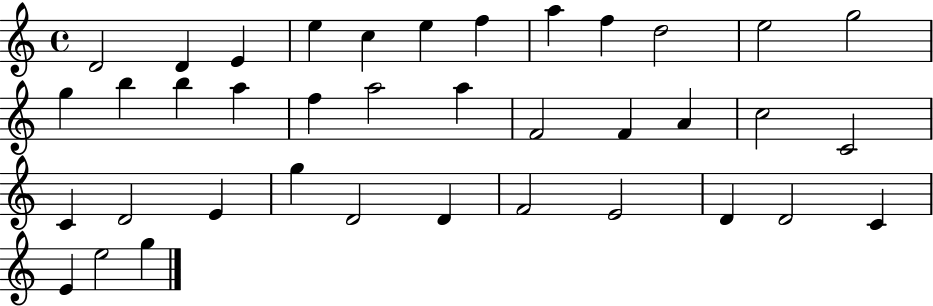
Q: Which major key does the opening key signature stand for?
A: C major